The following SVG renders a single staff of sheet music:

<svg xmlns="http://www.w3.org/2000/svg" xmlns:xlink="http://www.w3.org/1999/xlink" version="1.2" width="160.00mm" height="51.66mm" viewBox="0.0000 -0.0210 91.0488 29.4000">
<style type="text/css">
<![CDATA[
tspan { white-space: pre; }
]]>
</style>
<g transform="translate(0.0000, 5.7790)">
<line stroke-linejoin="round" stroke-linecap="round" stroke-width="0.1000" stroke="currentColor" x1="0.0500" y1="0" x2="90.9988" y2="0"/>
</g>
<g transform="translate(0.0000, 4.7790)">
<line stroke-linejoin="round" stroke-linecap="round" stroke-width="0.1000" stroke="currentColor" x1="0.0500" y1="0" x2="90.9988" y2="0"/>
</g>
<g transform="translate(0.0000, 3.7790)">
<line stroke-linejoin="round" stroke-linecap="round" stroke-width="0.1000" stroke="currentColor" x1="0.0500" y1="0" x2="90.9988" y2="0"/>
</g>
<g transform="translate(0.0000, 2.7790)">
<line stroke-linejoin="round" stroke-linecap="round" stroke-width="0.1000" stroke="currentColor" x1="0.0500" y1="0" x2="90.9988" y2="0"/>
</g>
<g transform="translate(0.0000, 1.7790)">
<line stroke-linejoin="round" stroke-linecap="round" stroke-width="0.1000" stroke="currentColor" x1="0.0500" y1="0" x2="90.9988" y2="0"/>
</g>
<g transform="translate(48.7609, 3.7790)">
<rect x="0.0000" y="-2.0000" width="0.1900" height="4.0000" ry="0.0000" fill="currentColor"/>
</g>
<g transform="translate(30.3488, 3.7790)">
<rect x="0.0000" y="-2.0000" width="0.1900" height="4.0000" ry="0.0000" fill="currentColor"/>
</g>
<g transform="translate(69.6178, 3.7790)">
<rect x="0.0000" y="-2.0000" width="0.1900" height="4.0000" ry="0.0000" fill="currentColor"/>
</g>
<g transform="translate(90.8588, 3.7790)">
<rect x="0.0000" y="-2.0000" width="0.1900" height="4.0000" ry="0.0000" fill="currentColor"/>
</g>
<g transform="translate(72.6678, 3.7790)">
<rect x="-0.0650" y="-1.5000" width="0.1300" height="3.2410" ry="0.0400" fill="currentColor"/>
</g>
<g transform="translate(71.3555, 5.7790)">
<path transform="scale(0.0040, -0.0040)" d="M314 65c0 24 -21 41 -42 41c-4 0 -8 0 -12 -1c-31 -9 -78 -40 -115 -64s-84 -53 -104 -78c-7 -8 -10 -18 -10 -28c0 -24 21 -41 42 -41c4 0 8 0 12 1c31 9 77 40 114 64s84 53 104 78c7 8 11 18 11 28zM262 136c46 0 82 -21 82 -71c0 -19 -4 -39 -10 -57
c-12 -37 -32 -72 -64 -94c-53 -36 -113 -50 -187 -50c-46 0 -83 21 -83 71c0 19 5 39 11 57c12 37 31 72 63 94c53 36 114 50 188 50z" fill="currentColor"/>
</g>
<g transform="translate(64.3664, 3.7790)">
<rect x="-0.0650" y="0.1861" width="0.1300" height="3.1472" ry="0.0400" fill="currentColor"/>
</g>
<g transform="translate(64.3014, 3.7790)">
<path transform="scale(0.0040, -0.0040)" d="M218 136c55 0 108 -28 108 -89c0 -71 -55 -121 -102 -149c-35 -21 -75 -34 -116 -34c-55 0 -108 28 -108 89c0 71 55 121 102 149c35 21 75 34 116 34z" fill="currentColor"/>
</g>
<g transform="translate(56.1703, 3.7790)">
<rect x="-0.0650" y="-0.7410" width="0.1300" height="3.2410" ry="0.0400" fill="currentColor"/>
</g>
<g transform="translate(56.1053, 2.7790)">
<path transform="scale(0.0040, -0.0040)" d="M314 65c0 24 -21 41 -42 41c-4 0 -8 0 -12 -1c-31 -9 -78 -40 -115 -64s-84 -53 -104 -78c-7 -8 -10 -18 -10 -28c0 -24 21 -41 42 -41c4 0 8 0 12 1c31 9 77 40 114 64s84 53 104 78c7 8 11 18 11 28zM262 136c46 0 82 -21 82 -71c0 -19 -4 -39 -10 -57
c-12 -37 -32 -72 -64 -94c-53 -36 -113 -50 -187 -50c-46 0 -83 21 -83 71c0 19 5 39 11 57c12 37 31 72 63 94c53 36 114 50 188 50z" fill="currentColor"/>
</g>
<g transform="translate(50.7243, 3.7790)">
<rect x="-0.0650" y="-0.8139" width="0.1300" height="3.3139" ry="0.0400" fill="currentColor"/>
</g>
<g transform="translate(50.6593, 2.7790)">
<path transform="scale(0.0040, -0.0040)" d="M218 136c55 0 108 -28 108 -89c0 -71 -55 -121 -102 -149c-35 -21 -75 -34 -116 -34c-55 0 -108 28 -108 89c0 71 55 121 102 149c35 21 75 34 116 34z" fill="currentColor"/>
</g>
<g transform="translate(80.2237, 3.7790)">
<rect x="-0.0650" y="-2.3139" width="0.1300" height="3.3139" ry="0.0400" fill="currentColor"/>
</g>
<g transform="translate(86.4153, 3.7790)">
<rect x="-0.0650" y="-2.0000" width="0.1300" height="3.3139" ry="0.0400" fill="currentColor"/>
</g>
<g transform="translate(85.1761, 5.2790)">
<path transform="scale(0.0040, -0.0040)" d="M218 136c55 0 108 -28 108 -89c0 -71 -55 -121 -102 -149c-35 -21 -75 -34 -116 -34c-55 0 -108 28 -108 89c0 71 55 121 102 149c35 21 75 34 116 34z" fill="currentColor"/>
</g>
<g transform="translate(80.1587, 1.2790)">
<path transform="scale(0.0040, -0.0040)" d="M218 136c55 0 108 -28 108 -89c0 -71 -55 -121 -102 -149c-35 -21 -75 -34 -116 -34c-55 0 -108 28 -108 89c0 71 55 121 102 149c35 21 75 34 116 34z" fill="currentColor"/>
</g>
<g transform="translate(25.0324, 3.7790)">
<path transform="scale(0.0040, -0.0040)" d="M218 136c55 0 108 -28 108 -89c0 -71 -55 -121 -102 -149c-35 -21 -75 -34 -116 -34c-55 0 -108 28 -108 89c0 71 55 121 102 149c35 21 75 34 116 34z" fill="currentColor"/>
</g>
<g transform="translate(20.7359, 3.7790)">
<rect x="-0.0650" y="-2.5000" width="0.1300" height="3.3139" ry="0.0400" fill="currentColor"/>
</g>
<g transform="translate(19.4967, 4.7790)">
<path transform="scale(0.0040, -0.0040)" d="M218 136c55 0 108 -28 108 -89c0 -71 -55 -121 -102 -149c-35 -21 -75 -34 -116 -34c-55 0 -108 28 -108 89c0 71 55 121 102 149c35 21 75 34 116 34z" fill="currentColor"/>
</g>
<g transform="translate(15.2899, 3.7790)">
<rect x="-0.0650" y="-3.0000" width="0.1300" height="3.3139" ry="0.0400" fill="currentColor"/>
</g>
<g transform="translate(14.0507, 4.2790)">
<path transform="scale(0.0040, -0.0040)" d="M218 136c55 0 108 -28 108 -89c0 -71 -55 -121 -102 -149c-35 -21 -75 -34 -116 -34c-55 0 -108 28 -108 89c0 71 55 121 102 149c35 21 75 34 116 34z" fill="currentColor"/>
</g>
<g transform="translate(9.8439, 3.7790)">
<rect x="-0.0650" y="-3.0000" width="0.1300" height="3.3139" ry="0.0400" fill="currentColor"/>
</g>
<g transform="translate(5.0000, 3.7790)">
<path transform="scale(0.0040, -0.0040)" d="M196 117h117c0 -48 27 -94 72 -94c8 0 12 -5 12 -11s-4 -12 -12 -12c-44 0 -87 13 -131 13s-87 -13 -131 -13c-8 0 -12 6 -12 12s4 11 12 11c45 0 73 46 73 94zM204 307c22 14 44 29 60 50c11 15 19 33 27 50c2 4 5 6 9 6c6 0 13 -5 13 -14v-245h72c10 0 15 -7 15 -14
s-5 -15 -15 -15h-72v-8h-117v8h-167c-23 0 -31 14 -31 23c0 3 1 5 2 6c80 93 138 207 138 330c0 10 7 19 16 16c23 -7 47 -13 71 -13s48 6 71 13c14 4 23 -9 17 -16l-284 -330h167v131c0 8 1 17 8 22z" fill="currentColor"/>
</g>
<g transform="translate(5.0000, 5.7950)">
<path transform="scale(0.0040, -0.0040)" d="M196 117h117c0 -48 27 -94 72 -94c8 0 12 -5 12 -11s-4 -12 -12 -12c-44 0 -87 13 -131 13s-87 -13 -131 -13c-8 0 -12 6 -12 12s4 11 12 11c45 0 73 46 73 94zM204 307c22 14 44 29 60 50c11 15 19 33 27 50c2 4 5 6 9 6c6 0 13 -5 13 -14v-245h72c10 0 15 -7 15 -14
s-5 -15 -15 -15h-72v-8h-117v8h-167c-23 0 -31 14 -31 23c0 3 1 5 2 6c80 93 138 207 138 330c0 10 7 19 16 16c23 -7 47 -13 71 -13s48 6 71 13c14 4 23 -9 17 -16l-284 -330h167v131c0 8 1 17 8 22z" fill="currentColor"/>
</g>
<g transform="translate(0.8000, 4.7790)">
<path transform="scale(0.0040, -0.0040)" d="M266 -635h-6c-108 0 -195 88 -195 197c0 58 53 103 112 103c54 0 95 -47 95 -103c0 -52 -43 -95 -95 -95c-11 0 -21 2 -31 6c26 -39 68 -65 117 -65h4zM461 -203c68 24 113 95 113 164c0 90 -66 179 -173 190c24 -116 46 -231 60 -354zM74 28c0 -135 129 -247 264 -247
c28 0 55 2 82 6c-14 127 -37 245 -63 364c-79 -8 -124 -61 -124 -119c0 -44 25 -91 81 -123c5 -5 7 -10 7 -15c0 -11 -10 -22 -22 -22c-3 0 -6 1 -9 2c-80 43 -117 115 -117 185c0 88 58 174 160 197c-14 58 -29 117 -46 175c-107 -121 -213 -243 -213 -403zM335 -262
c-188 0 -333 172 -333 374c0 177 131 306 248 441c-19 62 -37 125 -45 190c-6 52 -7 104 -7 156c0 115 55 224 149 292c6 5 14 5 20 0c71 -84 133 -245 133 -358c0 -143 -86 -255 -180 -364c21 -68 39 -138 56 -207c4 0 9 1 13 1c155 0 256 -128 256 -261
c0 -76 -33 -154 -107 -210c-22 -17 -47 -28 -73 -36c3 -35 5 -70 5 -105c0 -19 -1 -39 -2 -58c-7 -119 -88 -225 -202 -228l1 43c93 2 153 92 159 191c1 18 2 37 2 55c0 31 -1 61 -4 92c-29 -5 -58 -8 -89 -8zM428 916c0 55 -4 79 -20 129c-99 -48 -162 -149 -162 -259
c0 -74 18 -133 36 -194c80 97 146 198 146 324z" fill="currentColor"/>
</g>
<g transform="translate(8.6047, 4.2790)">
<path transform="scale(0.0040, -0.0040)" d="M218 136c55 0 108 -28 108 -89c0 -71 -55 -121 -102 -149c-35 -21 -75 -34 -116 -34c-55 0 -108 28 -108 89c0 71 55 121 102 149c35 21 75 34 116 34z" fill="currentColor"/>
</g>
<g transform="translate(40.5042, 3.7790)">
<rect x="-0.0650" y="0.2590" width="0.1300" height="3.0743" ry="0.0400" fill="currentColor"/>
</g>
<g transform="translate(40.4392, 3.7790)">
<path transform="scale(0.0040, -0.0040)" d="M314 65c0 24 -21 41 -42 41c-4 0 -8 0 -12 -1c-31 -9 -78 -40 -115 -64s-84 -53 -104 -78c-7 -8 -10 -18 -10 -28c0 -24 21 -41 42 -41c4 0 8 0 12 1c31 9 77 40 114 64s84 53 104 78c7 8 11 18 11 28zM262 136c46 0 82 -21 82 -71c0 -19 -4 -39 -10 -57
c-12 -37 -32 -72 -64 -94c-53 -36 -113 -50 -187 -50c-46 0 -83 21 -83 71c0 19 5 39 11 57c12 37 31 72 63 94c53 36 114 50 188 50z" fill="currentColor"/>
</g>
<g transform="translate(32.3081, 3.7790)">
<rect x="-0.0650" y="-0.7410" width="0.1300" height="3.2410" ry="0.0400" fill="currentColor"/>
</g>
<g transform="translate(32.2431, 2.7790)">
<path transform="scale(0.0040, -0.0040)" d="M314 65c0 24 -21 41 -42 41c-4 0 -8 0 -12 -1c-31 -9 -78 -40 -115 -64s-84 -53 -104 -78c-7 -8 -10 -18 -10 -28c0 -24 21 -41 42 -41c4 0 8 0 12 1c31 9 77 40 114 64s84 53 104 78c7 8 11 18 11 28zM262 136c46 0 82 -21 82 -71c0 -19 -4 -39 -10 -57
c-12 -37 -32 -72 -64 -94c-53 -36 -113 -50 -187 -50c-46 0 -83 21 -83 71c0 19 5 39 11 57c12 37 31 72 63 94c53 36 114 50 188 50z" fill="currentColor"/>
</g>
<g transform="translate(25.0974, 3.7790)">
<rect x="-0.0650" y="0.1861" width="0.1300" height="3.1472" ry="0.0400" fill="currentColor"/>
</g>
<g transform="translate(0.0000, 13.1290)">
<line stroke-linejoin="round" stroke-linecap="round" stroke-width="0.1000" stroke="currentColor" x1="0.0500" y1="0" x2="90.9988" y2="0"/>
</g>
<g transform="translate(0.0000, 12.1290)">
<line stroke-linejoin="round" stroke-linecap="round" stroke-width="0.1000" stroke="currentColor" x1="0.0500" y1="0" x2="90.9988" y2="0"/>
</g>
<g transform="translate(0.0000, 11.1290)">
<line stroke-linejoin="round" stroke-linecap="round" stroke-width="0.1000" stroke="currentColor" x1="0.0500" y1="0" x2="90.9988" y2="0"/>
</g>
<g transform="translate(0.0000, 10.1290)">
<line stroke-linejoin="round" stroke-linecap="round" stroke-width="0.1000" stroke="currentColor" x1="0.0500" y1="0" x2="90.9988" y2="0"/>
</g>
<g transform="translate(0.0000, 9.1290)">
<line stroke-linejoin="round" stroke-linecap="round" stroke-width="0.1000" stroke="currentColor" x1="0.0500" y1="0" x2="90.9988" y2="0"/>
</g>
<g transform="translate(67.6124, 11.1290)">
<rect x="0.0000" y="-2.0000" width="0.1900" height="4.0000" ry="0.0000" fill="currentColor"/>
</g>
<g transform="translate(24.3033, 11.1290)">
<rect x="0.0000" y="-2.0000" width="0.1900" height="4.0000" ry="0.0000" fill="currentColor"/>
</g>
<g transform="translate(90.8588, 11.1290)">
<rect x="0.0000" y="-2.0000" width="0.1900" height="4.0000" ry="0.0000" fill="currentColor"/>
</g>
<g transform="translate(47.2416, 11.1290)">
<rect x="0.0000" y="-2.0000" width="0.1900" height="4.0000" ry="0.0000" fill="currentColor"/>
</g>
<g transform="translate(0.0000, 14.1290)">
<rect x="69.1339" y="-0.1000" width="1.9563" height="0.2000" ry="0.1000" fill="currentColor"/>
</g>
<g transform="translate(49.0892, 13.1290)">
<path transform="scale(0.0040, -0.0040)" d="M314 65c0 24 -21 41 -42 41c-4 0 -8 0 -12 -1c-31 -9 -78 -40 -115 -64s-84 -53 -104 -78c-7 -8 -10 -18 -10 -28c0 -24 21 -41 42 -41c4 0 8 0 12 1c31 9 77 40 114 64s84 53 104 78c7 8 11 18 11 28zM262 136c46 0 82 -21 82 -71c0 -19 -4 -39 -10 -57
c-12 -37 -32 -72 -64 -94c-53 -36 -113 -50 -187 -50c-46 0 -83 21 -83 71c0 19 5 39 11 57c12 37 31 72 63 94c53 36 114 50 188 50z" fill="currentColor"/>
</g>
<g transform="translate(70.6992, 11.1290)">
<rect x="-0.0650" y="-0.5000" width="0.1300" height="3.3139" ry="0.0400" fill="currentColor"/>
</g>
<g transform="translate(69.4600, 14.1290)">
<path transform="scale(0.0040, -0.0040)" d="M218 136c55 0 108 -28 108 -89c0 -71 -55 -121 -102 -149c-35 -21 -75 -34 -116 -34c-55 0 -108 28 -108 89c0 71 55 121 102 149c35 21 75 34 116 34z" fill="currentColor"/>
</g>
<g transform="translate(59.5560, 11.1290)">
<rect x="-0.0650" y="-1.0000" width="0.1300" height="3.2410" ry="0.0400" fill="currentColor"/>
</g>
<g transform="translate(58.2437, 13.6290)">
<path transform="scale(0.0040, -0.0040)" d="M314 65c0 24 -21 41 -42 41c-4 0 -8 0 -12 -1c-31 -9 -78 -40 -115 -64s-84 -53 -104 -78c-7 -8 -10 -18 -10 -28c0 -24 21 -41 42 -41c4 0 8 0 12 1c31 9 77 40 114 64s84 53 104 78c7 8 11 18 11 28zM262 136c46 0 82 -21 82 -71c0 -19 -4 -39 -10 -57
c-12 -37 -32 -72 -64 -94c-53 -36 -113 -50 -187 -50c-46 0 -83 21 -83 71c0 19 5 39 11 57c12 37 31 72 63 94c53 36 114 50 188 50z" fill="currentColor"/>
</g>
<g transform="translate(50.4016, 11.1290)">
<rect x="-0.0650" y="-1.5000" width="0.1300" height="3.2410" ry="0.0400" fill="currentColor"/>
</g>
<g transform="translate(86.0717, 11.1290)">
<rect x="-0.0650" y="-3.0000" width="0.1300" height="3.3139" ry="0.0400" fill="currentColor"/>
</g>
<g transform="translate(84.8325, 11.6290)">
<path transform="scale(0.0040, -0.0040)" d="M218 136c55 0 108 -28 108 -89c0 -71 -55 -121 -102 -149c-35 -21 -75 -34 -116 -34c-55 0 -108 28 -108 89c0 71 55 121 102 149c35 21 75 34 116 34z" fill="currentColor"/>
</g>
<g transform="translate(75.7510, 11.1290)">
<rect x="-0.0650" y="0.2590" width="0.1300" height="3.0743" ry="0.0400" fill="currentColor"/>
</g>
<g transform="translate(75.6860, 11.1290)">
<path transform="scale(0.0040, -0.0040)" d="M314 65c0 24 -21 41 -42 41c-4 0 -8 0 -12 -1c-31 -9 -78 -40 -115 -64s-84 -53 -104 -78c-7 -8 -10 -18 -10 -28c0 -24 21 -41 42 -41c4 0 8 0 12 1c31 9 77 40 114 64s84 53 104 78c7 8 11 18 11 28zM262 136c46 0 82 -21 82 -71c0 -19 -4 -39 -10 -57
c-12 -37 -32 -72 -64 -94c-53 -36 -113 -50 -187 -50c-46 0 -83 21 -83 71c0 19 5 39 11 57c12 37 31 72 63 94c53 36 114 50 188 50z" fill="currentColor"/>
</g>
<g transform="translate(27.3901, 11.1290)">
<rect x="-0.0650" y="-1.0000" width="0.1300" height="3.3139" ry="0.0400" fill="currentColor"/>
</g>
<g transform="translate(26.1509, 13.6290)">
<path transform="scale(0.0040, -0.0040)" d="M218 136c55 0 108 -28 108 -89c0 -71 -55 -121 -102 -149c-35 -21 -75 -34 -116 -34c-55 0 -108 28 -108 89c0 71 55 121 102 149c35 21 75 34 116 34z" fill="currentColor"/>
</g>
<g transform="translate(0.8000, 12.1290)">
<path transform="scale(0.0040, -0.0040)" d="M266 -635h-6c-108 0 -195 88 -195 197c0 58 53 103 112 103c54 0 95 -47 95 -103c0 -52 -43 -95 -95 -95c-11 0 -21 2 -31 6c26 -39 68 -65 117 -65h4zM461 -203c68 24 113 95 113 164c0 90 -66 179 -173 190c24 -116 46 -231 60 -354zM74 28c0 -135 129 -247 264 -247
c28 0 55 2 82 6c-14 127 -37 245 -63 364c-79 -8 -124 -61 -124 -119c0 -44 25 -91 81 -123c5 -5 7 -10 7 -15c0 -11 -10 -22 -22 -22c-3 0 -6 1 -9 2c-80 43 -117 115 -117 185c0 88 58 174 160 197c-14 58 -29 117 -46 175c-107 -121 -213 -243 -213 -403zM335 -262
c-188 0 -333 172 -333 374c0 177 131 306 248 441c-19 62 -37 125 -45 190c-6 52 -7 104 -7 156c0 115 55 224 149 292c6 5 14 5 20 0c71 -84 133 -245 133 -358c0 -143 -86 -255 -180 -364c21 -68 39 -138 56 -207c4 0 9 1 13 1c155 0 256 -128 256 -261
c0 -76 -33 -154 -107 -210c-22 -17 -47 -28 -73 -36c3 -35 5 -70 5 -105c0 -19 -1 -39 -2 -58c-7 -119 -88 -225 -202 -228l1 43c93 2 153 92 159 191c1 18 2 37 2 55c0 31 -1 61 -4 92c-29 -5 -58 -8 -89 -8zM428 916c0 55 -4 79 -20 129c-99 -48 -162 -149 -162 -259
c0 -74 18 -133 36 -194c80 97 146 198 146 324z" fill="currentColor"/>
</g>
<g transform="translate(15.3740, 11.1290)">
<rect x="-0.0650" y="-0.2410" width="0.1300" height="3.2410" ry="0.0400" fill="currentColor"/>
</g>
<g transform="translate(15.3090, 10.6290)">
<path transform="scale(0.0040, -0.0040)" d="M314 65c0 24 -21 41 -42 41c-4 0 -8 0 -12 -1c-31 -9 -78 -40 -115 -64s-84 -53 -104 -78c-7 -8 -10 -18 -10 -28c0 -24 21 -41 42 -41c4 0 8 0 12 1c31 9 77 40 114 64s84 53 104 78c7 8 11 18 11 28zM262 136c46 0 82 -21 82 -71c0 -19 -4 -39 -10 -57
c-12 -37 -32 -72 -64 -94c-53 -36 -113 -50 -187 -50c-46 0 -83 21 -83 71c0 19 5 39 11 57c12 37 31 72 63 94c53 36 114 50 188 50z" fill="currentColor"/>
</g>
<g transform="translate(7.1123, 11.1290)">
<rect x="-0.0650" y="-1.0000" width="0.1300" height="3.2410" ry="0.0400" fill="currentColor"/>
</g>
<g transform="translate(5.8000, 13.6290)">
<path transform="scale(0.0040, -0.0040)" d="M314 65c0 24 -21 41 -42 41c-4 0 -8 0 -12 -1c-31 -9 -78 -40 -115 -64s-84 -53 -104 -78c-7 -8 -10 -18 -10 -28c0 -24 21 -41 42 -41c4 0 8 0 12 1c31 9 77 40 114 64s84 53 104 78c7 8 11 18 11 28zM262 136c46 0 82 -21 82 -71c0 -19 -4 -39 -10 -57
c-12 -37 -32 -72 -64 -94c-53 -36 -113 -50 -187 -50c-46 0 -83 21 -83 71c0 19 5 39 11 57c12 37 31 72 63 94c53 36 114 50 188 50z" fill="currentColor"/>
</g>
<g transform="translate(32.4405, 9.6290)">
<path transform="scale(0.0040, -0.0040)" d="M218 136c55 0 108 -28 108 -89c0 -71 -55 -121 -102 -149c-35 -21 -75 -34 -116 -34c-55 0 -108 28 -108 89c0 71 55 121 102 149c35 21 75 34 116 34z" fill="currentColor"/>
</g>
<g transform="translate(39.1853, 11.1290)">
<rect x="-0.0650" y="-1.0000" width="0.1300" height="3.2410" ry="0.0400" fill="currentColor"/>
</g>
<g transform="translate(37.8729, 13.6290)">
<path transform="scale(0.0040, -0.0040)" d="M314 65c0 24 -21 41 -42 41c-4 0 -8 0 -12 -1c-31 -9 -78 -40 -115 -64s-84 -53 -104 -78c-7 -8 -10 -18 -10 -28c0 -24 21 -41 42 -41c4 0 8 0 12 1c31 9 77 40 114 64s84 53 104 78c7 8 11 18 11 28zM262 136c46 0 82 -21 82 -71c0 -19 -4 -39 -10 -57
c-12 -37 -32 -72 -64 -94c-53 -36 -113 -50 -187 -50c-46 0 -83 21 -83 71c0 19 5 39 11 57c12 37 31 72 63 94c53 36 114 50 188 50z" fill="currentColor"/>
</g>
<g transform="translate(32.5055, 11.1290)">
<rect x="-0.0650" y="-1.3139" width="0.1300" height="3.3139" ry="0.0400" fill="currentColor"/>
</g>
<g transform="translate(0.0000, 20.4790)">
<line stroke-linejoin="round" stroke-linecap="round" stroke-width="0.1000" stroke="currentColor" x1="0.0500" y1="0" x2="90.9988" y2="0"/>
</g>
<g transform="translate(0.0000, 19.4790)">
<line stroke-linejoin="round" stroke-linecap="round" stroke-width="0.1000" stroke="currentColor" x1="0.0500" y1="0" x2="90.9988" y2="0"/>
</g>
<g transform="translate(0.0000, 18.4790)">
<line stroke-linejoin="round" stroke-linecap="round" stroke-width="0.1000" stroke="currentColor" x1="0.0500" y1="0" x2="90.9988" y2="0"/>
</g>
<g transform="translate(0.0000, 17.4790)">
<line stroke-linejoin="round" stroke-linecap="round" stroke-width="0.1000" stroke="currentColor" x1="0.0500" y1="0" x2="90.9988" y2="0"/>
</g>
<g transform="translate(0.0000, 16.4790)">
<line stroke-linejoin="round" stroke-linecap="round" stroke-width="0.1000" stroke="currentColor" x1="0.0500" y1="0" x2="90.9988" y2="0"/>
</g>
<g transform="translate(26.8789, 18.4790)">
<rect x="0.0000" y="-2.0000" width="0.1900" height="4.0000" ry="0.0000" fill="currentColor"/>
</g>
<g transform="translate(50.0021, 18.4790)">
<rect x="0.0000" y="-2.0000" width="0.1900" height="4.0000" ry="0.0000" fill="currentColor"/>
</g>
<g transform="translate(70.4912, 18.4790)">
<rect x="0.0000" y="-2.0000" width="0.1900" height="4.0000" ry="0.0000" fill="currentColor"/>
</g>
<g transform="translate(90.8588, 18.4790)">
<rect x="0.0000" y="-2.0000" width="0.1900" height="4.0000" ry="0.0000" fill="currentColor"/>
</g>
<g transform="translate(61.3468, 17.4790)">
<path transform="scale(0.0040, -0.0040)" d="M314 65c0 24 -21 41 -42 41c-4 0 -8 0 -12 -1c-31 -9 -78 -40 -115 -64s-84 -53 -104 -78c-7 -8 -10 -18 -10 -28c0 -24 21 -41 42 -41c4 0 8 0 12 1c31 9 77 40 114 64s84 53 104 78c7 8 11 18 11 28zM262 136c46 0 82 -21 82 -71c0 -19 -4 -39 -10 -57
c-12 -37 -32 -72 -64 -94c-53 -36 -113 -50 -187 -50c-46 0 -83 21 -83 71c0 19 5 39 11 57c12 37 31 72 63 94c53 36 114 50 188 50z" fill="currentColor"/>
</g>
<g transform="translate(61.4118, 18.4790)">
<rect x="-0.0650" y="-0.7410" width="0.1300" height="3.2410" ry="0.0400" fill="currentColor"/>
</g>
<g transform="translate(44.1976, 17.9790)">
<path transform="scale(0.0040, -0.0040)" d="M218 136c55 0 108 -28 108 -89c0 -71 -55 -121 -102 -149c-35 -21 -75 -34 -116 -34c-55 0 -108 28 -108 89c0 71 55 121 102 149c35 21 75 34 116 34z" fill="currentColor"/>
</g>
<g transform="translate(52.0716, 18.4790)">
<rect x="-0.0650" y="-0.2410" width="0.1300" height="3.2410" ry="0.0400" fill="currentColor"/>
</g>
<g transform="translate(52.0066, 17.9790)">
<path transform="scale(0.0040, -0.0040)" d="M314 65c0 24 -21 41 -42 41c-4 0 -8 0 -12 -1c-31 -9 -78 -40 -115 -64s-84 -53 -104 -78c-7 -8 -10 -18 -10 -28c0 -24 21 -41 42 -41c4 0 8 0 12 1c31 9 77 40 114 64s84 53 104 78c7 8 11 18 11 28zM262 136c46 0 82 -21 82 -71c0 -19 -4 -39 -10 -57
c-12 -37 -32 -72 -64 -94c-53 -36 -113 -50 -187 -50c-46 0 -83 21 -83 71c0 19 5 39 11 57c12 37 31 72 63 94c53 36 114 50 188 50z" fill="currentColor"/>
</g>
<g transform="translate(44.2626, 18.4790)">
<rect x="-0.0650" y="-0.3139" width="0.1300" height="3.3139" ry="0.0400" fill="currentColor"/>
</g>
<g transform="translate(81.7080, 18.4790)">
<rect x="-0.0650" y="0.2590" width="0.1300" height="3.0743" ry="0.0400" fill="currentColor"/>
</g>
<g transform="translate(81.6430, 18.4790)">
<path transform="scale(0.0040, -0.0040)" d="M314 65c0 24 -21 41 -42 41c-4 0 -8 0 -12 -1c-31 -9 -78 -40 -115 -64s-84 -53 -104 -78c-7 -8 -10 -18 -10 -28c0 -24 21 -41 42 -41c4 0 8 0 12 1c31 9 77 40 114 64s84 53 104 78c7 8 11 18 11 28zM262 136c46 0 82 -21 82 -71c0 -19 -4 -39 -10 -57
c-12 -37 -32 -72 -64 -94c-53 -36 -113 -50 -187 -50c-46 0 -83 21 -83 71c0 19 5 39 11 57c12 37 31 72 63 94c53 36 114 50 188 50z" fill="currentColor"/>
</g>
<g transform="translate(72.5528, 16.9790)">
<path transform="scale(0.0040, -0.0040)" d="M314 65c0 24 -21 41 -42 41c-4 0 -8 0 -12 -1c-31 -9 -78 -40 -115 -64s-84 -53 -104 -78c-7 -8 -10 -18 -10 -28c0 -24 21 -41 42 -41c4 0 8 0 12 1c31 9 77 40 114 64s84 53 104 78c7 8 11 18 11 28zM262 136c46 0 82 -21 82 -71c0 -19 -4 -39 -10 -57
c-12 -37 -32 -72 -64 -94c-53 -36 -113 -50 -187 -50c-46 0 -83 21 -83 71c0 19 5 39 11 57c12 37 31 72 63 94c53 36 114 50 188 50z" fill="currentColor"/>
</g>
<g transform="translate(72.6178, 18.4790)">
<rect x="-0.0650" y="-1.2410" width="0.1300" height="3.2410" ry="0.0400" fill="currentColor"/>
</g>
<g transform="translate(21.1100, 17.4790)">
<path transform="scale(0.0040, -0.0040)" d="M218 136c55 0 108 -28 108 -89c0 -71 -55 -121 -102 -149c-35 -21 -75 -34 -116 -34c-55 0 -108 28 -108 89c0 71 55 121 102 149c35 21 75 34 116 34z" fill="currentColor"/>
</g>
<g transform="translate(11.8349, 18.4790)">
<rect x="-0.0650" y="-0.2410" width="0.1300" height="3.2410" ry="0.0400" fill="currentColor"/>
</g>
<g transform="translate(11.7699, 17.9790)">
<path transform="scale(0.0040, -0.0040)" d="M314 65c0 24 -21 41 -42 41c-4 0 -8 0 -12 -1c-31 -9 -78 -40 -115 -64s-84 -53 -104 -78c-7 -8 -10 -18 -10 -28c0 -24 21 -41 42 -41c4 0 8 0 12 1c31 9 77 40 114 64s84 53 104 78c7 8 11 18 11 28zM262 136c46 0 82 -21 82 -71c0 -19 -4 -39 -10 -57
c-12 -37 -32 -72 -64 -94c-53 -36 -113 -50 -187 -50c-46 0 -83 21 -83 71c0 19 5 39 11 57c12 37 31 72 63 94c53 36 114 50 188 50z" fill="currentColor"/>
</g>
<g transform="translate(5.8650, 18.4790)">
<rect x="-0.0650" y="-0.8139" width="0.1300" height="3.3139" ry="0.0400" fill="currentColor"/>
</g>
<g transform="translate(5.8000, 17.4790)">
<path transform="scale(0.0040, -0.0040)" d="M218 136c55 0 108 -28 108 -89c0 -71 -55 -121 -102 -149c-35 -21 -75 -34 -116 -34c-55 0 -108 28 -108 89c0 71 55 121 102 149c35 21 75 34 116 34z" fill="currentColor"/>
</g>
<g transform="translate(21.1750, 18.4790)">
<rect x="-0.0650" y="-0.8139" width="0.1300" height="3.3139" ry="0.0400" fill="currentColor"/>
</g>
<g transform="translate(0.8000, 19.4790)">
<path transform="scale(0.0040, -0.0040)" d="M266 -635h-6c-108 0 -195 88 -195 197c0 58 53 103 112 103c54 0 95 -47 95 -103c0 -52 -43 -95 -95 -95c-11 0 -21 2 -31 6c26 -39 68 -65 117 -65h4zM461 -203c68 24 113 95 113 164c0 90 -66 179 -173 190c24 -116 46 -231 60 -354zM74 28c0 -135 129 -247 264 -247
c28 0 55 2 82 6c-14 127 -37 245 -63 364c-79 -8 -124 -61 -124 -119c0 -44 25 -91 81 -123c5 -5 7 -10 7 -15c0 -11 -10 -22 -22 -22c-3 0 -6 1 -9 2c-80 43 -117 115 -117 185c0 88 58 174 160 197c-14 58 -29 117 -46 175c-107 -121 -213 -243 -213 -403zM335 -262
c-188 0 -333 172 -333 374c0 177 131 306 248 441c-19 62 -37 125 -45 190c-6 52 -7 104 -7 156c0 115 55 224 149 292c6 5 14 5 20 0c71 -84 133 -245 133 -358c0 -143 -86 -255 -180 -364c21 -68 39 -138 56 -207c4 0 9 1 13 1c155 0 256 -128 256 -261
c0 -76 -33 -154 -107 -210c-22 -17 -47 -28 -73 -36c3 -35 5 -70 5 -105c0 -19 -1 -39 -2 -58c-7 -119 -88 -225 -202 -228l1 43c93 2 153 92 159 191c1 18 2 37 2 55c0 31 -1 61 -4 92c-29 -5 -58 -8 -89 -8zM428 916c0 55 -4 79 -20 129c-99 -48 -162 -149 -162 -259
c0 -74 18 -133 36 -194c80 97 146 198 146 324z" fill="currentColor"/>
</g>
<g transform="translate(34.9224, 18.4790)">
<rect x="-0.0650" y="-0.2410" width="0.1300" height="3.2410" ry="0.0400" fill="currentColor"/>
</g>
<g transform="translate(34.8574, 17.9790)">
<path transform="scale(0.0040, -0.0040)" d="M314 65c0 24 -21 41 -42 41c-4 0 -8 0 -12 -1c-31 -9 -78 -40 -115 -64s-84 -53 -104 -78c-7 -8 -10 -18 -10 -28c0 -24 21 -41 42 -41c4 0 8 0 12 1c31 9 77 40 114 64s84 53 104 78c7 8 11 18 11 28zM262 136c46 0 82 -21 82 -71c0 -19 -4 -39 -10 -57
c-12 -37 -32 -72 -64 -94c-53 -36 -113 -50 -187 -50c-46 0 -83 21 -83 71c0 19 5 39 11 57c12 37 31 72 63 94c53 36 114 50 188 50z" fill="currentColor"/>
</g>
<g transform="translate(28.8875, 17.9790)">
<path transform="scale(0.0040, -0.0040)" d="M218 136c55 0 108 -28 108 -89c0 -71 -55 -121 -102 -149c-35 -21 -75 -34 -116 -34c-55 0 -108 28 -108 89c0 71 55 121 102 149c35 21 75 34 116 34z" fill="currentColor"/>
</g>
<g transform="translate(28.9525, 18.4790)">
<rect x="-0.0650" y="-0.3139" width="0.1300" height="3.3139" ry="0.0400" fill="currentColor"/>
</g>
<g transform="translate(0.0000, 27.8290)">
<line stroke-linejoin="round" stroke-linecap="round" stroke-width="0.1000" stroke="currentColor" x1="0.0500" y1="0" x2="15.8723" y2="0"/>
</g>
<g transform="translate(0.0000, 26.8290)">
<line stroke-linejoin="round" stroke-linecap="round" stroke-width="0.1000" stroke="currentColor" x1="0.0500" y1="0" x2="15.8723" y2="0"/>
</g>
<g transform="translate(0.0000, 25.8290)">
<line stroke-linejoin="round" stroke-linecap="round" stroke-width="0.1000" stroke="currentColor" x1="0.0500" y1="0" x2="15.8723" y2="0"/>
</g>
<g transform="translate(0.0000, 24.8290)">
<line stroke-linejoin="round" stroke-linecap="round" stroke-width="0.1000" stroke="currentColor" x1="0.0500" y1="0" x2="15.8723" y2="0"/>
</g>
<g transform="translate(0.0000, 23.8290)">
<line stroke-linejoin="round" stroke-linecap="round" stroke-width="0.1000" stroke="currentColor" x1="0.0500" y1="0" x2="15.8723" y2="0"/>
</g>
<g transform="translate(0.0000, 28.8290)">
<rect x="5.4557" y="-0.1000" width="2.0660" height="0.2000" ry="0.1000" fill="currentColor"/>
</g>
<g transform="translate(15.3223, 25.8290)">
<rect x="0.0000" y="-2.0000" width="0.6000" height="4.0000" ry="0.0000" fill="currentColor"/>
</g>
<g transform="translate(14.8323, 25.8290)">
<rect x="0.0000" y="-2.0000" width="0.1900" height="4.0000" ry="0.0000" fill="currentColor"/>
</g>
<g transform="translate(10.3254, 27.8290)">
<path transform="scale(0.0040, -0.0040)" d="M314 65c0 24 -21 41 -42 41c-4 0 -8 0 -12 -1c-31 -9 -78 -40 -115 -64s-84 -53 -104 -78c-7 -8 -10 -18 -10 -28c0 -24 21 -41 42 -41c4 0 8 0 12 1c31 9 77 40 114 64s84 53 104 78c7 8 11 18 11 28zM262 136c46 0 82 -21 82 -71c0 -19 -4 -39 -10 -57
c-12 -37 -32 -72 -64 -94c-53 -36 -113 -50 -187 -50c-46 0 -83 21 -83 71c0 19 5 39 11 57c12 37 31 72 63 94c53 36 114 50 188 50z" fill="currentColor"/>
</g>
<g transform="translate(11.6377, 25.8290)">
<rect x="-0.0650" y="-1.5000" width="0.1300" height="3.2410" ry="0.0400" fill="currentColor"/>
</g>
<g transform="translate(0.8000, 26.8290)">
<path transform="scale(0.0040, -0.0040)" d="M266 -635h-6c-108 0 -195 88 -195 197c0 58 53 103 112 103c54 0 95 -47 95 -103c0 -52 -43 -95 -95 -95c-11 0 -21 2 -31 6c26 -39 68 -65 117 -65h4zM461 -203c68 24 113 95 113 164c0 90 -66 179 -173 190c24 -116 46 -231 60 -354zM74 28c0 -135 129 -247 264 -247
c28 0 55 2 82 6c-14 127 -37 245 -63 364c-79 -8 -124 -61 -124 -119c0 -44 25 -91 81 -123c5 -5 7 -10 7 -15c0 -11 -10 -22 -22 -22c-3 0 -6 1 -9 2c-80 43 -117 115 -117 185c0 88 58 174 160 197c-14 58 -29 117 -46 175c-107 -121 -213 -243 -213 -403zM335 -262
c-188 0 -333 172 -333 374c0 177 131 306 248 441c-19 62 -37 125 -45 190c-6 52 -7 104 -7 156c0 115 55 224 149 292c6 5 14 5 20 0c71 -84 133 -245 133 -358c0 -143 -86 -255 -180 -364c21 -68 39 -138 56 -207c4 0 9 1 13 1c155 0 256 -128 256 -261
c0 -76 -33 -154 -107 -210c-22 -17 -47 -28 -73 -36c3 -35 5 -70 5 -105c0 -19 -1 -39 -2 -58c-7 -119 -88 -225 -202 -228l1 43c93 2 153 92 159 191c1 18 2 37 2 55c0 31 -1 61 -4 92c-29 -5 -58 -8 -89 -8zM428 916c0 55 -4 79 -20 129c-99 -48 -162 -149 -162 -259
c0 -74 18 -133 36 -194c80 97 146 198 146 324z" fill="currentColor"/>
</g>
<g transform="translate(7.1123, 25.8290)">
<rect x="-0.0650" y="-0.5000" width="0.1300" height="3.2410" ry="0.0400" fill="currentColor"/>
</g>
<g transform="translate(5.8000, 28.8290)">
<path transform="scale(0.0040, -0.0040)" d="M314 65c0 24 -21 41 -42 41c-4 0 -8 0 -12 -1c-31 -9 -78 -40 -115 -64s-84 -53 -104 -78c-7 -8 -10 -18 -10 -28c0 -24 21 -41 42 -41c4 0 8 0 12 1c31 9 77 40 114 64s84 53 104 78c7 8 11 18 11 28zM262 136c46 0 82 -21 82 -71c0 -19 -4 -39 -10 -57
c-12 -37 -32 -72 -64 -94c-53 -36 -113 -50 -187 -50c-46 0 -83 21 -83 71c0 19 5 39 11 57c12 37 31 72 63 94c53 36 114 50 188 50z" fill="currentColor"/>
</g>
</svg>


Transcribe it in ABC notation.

X:1
T:
M:4/4
L:1/8
K:C
A2 A2 G2 B2 | d4 B4 | d2 d4 B2 | E4 g2 F2 |
D4 c4 | D2 e2 D4 | E4 D4 | C2 B4 A2 |
d2 c4 d2 | c2 c4 c2 | c4 d4 | e4 B4 |
C4 E4 |]